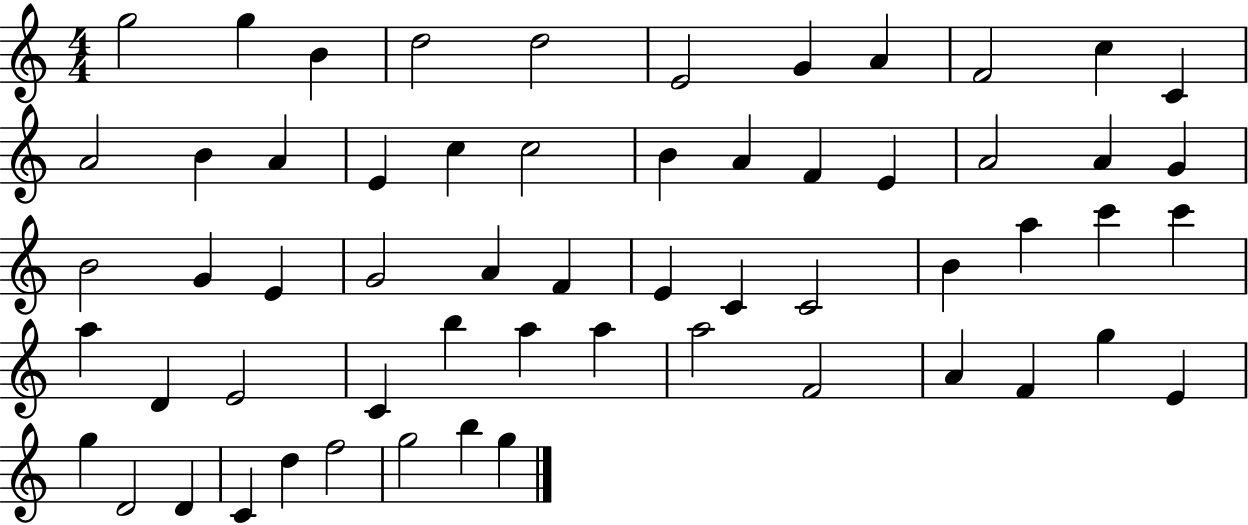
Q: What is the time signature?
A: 4/4